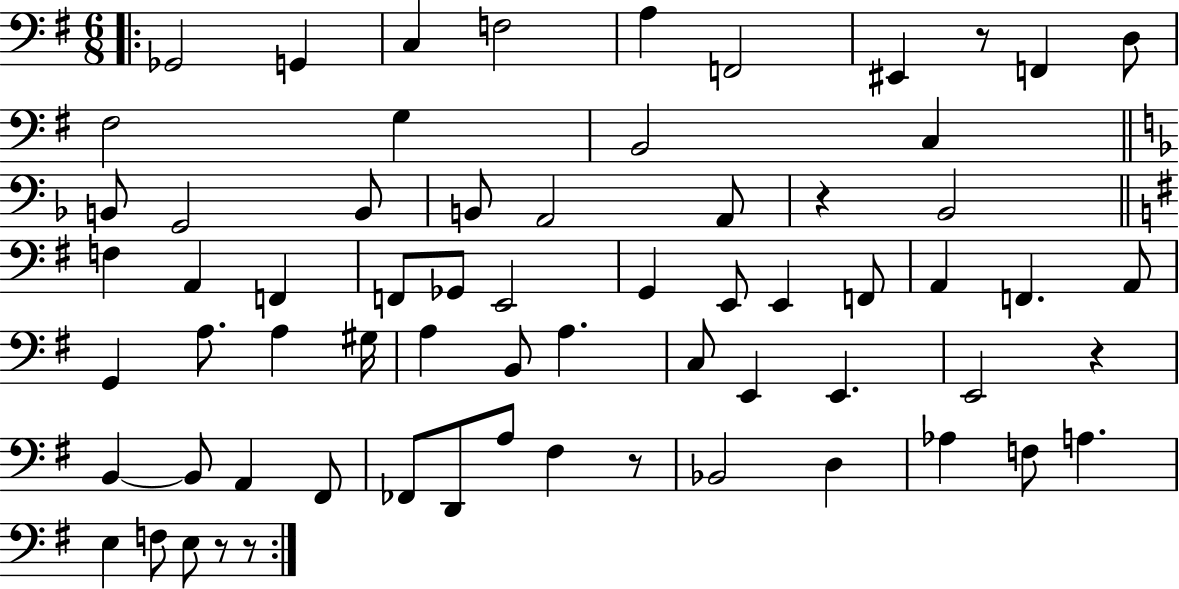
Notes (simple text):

Gb2/h G2/q C3/q F3/h A3/q F2/h E#2/q R/e F2/q D3/e F#3/h G3/q B2/h C3/q B2/e G2/h B2/e B2/e A2/h A2/e R/q Bb2/h F3/q A2/q F2/q F2/e Gb2/e E2/h G2/q E2/e E2/q F2/e A2/q F2/q. A2/e G2/q A3/e. A3/q G#3/s A3/q B2/e A3/q. C3/e E2/q E2/q. E2/h R/q B2/q B2/e A2/q F#2/e Fb2/e D2/e A3/e F#3/q R/e Bb2/h D3/q Ab3/q F3/e A3/q. E3/q F3/e E3/e R/e R/e